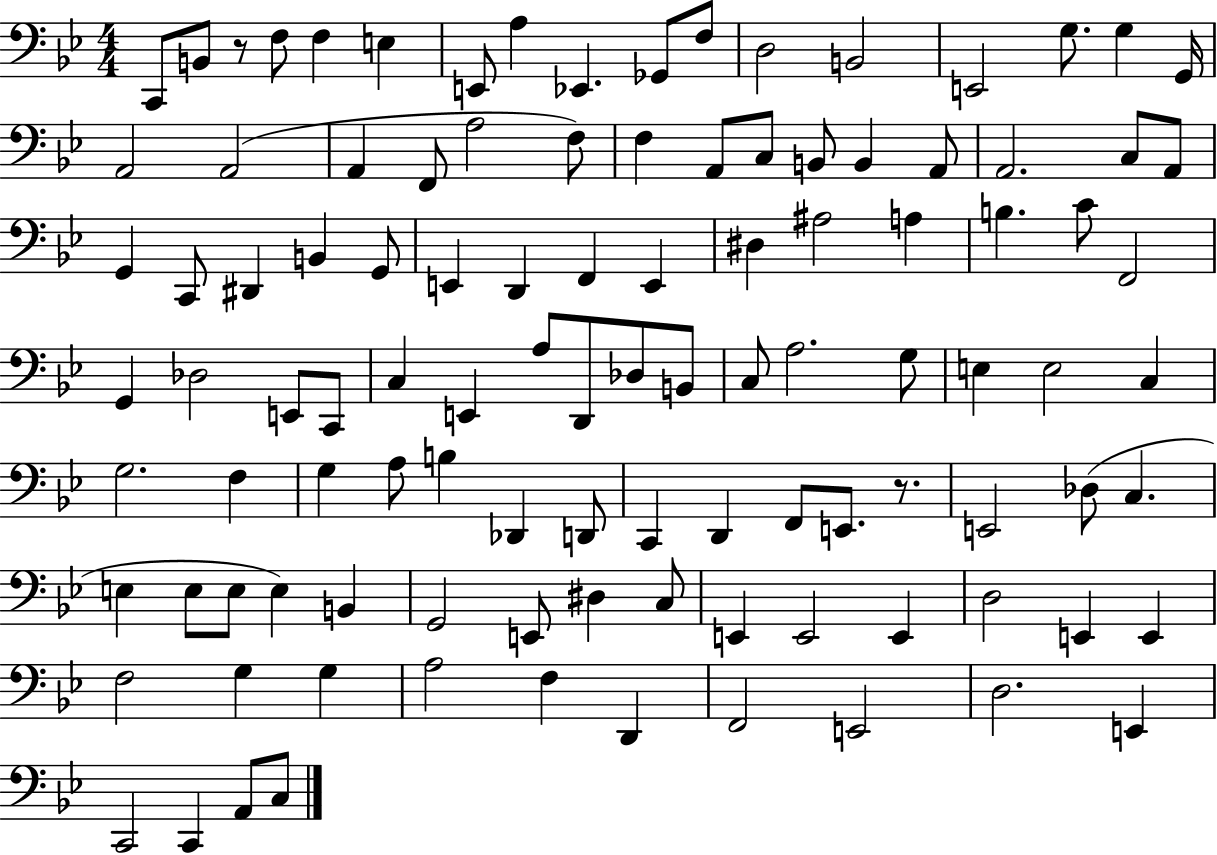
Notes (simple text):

C2/e B2/e R/e F3/e F3/q E3/q E2/e A3/q Eb2/q. Gb2/e F3/e D3/h B2/h E2/h G3/e. G3/q G2/s A2/h A2/h A2/q F2/e A3/h F3/e F3/q A2/e C3/e B2/e B2/q A2/e A2/h. C3/e A2/e G2/q C2/e D#2/q B2/q G2/e E2/q D2/q F2/q E2/q D#3/q A#3/h A3/q B3/q. C4/e F2/h G2/q Db3/h E2/e C2/e C3/q E2/q A3/e D2/e Db3/e B2/e C3/e A3/h. G3/e E3/q E3/h C3/q G3/h. F3/q G3/q A3/e B3/q Db2/q D2/e C2/q D2/q F2/e E2/e. R/e. E2/h Db3/e C3/q. E3/q E3/e E3/e E3/q B2/q G2/h E2/e D#3/q C3/e E2/q E2/h E2/q D3/h E2/q E2/q F3/h G3/q G3/q A3/h F3/q D2/q F2/h E2/h D3/h. E2/q C2/h C2/q A2/e C3/e